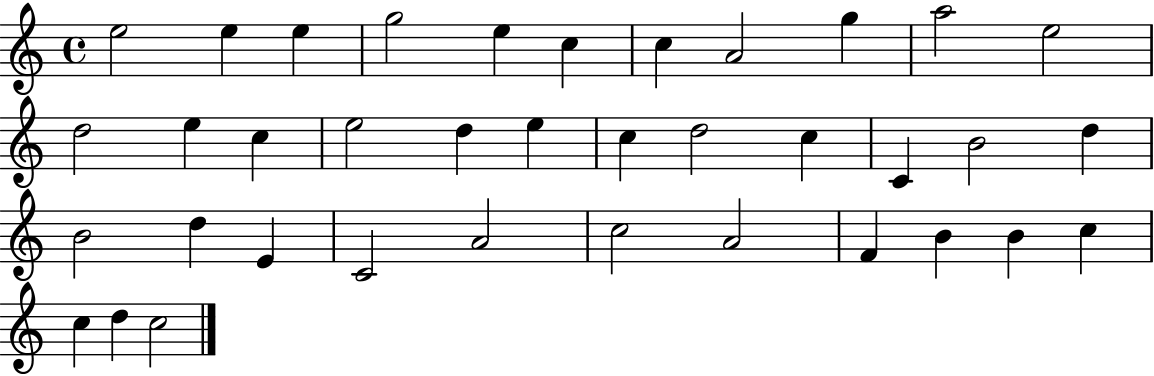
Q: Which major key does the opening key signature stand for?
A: C major